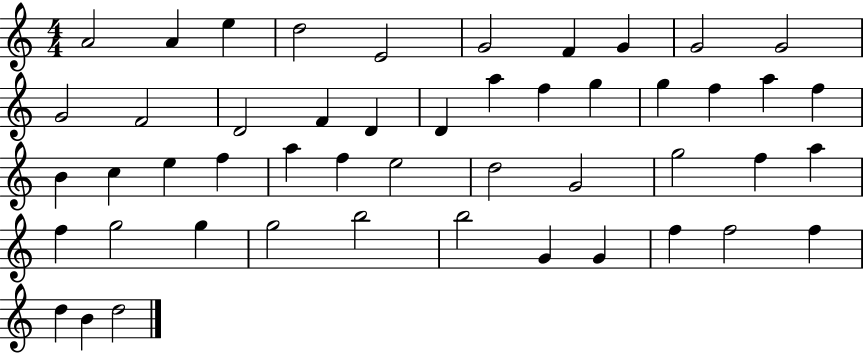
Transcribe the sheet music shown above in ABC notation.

X:1
T:
M:4/4
L:1/8
K:C
A4 A2 e2 | d4 E4 | G4 F2 G2 | G4 G4 |
G4 F4 | D4 F2 D2 | D2 a2 f2 g2 | g2 f2 a2 f2 |
B2 c2 e2 f2 | a2 f2 e4 | d4 G4 | g4 f2 a2 |
f2 g4 g2 | g4 b4 | b4 G2 G2 | f2 f4 f2 |
d2 B2 d4 |]